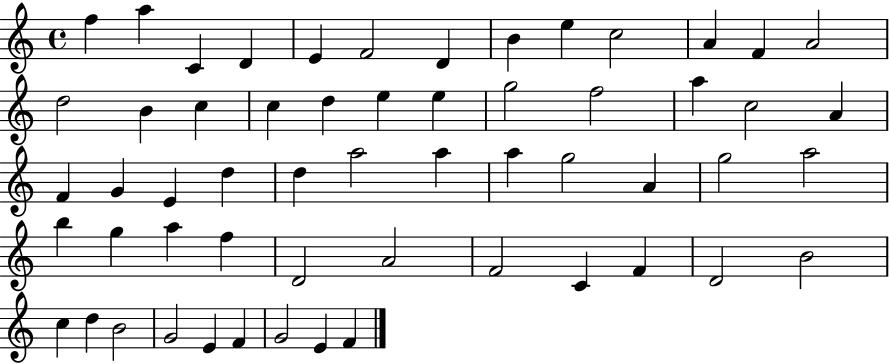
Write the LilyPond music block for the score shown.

{
  \clef treble
  \time 4/4
  \defaultTimeSignature
  \key c \major
  f''4 a''4 c'4 d'4 | e'4 f'2 d'4 | b'4 e''4 c''2 | a'4 f'4 a'2 | \break d''2 b'4 c''4 | c''4 d''4 e''4 e''4 | g''2 f''2 | a''4 c''2 a'4 | \break f'4 g'4 e'4 d''4 | d''4 a''2 a''4 | a''4 g''2 a'4 | g''2 a''2 | \break b''4 g''4 a''4 f''4 | d'2 a'2 | f'2 c'4 f'4 | d'2 b'2 | \break c''4 d''4 b'2 | g'2 e'4 f'4 | g'2 e'4 f'4 | \bar "|."
}